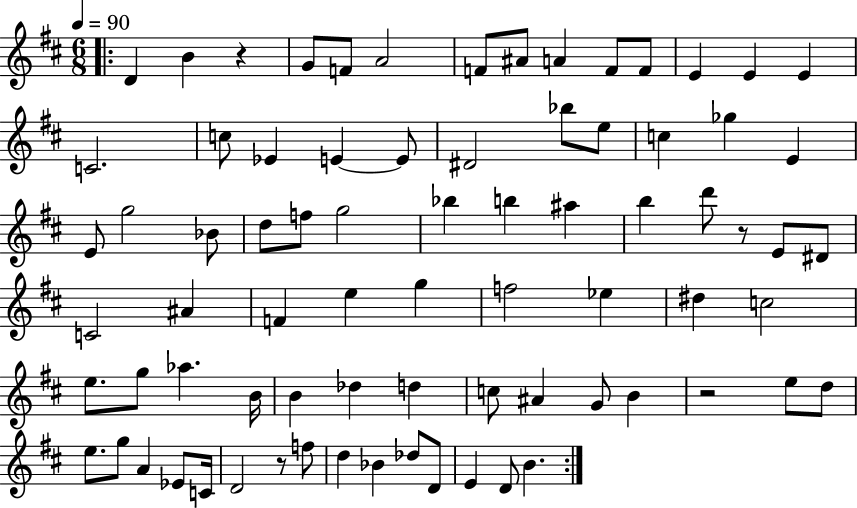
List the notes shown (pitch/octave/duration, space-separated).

D4/q B4/q R/q G4/e F4/e A4/h F4/e A#4/e A4/q F4/e F4/e E4/q E4/q E4/q C4/h. C5/e Eb4/q E4/q E4/e D#4/h Bb5/e E5/e C5/q Gb5/q E4/q E4/e G5/h Bb4/e D5/e F5/e G5/h Bb5/q B5/q A#5/q B5/q D6/e R/e E4/e D#4/e C4/h A#4/q F4/q E5/q G5/q F5/h Eb5/q D#5/q C5/h E5/e. G5/e Ab5/q. B4/s B4/q Db5/q D5/q C5/e A#4/q G4/e B4/q R/h E5/e D5/e E5/e. G5/e A4/q Eb4/e C4/s D4/h R/e F5/e D5/q Bb4/q Db5/e D4/e E4/q D4/e B4/q.